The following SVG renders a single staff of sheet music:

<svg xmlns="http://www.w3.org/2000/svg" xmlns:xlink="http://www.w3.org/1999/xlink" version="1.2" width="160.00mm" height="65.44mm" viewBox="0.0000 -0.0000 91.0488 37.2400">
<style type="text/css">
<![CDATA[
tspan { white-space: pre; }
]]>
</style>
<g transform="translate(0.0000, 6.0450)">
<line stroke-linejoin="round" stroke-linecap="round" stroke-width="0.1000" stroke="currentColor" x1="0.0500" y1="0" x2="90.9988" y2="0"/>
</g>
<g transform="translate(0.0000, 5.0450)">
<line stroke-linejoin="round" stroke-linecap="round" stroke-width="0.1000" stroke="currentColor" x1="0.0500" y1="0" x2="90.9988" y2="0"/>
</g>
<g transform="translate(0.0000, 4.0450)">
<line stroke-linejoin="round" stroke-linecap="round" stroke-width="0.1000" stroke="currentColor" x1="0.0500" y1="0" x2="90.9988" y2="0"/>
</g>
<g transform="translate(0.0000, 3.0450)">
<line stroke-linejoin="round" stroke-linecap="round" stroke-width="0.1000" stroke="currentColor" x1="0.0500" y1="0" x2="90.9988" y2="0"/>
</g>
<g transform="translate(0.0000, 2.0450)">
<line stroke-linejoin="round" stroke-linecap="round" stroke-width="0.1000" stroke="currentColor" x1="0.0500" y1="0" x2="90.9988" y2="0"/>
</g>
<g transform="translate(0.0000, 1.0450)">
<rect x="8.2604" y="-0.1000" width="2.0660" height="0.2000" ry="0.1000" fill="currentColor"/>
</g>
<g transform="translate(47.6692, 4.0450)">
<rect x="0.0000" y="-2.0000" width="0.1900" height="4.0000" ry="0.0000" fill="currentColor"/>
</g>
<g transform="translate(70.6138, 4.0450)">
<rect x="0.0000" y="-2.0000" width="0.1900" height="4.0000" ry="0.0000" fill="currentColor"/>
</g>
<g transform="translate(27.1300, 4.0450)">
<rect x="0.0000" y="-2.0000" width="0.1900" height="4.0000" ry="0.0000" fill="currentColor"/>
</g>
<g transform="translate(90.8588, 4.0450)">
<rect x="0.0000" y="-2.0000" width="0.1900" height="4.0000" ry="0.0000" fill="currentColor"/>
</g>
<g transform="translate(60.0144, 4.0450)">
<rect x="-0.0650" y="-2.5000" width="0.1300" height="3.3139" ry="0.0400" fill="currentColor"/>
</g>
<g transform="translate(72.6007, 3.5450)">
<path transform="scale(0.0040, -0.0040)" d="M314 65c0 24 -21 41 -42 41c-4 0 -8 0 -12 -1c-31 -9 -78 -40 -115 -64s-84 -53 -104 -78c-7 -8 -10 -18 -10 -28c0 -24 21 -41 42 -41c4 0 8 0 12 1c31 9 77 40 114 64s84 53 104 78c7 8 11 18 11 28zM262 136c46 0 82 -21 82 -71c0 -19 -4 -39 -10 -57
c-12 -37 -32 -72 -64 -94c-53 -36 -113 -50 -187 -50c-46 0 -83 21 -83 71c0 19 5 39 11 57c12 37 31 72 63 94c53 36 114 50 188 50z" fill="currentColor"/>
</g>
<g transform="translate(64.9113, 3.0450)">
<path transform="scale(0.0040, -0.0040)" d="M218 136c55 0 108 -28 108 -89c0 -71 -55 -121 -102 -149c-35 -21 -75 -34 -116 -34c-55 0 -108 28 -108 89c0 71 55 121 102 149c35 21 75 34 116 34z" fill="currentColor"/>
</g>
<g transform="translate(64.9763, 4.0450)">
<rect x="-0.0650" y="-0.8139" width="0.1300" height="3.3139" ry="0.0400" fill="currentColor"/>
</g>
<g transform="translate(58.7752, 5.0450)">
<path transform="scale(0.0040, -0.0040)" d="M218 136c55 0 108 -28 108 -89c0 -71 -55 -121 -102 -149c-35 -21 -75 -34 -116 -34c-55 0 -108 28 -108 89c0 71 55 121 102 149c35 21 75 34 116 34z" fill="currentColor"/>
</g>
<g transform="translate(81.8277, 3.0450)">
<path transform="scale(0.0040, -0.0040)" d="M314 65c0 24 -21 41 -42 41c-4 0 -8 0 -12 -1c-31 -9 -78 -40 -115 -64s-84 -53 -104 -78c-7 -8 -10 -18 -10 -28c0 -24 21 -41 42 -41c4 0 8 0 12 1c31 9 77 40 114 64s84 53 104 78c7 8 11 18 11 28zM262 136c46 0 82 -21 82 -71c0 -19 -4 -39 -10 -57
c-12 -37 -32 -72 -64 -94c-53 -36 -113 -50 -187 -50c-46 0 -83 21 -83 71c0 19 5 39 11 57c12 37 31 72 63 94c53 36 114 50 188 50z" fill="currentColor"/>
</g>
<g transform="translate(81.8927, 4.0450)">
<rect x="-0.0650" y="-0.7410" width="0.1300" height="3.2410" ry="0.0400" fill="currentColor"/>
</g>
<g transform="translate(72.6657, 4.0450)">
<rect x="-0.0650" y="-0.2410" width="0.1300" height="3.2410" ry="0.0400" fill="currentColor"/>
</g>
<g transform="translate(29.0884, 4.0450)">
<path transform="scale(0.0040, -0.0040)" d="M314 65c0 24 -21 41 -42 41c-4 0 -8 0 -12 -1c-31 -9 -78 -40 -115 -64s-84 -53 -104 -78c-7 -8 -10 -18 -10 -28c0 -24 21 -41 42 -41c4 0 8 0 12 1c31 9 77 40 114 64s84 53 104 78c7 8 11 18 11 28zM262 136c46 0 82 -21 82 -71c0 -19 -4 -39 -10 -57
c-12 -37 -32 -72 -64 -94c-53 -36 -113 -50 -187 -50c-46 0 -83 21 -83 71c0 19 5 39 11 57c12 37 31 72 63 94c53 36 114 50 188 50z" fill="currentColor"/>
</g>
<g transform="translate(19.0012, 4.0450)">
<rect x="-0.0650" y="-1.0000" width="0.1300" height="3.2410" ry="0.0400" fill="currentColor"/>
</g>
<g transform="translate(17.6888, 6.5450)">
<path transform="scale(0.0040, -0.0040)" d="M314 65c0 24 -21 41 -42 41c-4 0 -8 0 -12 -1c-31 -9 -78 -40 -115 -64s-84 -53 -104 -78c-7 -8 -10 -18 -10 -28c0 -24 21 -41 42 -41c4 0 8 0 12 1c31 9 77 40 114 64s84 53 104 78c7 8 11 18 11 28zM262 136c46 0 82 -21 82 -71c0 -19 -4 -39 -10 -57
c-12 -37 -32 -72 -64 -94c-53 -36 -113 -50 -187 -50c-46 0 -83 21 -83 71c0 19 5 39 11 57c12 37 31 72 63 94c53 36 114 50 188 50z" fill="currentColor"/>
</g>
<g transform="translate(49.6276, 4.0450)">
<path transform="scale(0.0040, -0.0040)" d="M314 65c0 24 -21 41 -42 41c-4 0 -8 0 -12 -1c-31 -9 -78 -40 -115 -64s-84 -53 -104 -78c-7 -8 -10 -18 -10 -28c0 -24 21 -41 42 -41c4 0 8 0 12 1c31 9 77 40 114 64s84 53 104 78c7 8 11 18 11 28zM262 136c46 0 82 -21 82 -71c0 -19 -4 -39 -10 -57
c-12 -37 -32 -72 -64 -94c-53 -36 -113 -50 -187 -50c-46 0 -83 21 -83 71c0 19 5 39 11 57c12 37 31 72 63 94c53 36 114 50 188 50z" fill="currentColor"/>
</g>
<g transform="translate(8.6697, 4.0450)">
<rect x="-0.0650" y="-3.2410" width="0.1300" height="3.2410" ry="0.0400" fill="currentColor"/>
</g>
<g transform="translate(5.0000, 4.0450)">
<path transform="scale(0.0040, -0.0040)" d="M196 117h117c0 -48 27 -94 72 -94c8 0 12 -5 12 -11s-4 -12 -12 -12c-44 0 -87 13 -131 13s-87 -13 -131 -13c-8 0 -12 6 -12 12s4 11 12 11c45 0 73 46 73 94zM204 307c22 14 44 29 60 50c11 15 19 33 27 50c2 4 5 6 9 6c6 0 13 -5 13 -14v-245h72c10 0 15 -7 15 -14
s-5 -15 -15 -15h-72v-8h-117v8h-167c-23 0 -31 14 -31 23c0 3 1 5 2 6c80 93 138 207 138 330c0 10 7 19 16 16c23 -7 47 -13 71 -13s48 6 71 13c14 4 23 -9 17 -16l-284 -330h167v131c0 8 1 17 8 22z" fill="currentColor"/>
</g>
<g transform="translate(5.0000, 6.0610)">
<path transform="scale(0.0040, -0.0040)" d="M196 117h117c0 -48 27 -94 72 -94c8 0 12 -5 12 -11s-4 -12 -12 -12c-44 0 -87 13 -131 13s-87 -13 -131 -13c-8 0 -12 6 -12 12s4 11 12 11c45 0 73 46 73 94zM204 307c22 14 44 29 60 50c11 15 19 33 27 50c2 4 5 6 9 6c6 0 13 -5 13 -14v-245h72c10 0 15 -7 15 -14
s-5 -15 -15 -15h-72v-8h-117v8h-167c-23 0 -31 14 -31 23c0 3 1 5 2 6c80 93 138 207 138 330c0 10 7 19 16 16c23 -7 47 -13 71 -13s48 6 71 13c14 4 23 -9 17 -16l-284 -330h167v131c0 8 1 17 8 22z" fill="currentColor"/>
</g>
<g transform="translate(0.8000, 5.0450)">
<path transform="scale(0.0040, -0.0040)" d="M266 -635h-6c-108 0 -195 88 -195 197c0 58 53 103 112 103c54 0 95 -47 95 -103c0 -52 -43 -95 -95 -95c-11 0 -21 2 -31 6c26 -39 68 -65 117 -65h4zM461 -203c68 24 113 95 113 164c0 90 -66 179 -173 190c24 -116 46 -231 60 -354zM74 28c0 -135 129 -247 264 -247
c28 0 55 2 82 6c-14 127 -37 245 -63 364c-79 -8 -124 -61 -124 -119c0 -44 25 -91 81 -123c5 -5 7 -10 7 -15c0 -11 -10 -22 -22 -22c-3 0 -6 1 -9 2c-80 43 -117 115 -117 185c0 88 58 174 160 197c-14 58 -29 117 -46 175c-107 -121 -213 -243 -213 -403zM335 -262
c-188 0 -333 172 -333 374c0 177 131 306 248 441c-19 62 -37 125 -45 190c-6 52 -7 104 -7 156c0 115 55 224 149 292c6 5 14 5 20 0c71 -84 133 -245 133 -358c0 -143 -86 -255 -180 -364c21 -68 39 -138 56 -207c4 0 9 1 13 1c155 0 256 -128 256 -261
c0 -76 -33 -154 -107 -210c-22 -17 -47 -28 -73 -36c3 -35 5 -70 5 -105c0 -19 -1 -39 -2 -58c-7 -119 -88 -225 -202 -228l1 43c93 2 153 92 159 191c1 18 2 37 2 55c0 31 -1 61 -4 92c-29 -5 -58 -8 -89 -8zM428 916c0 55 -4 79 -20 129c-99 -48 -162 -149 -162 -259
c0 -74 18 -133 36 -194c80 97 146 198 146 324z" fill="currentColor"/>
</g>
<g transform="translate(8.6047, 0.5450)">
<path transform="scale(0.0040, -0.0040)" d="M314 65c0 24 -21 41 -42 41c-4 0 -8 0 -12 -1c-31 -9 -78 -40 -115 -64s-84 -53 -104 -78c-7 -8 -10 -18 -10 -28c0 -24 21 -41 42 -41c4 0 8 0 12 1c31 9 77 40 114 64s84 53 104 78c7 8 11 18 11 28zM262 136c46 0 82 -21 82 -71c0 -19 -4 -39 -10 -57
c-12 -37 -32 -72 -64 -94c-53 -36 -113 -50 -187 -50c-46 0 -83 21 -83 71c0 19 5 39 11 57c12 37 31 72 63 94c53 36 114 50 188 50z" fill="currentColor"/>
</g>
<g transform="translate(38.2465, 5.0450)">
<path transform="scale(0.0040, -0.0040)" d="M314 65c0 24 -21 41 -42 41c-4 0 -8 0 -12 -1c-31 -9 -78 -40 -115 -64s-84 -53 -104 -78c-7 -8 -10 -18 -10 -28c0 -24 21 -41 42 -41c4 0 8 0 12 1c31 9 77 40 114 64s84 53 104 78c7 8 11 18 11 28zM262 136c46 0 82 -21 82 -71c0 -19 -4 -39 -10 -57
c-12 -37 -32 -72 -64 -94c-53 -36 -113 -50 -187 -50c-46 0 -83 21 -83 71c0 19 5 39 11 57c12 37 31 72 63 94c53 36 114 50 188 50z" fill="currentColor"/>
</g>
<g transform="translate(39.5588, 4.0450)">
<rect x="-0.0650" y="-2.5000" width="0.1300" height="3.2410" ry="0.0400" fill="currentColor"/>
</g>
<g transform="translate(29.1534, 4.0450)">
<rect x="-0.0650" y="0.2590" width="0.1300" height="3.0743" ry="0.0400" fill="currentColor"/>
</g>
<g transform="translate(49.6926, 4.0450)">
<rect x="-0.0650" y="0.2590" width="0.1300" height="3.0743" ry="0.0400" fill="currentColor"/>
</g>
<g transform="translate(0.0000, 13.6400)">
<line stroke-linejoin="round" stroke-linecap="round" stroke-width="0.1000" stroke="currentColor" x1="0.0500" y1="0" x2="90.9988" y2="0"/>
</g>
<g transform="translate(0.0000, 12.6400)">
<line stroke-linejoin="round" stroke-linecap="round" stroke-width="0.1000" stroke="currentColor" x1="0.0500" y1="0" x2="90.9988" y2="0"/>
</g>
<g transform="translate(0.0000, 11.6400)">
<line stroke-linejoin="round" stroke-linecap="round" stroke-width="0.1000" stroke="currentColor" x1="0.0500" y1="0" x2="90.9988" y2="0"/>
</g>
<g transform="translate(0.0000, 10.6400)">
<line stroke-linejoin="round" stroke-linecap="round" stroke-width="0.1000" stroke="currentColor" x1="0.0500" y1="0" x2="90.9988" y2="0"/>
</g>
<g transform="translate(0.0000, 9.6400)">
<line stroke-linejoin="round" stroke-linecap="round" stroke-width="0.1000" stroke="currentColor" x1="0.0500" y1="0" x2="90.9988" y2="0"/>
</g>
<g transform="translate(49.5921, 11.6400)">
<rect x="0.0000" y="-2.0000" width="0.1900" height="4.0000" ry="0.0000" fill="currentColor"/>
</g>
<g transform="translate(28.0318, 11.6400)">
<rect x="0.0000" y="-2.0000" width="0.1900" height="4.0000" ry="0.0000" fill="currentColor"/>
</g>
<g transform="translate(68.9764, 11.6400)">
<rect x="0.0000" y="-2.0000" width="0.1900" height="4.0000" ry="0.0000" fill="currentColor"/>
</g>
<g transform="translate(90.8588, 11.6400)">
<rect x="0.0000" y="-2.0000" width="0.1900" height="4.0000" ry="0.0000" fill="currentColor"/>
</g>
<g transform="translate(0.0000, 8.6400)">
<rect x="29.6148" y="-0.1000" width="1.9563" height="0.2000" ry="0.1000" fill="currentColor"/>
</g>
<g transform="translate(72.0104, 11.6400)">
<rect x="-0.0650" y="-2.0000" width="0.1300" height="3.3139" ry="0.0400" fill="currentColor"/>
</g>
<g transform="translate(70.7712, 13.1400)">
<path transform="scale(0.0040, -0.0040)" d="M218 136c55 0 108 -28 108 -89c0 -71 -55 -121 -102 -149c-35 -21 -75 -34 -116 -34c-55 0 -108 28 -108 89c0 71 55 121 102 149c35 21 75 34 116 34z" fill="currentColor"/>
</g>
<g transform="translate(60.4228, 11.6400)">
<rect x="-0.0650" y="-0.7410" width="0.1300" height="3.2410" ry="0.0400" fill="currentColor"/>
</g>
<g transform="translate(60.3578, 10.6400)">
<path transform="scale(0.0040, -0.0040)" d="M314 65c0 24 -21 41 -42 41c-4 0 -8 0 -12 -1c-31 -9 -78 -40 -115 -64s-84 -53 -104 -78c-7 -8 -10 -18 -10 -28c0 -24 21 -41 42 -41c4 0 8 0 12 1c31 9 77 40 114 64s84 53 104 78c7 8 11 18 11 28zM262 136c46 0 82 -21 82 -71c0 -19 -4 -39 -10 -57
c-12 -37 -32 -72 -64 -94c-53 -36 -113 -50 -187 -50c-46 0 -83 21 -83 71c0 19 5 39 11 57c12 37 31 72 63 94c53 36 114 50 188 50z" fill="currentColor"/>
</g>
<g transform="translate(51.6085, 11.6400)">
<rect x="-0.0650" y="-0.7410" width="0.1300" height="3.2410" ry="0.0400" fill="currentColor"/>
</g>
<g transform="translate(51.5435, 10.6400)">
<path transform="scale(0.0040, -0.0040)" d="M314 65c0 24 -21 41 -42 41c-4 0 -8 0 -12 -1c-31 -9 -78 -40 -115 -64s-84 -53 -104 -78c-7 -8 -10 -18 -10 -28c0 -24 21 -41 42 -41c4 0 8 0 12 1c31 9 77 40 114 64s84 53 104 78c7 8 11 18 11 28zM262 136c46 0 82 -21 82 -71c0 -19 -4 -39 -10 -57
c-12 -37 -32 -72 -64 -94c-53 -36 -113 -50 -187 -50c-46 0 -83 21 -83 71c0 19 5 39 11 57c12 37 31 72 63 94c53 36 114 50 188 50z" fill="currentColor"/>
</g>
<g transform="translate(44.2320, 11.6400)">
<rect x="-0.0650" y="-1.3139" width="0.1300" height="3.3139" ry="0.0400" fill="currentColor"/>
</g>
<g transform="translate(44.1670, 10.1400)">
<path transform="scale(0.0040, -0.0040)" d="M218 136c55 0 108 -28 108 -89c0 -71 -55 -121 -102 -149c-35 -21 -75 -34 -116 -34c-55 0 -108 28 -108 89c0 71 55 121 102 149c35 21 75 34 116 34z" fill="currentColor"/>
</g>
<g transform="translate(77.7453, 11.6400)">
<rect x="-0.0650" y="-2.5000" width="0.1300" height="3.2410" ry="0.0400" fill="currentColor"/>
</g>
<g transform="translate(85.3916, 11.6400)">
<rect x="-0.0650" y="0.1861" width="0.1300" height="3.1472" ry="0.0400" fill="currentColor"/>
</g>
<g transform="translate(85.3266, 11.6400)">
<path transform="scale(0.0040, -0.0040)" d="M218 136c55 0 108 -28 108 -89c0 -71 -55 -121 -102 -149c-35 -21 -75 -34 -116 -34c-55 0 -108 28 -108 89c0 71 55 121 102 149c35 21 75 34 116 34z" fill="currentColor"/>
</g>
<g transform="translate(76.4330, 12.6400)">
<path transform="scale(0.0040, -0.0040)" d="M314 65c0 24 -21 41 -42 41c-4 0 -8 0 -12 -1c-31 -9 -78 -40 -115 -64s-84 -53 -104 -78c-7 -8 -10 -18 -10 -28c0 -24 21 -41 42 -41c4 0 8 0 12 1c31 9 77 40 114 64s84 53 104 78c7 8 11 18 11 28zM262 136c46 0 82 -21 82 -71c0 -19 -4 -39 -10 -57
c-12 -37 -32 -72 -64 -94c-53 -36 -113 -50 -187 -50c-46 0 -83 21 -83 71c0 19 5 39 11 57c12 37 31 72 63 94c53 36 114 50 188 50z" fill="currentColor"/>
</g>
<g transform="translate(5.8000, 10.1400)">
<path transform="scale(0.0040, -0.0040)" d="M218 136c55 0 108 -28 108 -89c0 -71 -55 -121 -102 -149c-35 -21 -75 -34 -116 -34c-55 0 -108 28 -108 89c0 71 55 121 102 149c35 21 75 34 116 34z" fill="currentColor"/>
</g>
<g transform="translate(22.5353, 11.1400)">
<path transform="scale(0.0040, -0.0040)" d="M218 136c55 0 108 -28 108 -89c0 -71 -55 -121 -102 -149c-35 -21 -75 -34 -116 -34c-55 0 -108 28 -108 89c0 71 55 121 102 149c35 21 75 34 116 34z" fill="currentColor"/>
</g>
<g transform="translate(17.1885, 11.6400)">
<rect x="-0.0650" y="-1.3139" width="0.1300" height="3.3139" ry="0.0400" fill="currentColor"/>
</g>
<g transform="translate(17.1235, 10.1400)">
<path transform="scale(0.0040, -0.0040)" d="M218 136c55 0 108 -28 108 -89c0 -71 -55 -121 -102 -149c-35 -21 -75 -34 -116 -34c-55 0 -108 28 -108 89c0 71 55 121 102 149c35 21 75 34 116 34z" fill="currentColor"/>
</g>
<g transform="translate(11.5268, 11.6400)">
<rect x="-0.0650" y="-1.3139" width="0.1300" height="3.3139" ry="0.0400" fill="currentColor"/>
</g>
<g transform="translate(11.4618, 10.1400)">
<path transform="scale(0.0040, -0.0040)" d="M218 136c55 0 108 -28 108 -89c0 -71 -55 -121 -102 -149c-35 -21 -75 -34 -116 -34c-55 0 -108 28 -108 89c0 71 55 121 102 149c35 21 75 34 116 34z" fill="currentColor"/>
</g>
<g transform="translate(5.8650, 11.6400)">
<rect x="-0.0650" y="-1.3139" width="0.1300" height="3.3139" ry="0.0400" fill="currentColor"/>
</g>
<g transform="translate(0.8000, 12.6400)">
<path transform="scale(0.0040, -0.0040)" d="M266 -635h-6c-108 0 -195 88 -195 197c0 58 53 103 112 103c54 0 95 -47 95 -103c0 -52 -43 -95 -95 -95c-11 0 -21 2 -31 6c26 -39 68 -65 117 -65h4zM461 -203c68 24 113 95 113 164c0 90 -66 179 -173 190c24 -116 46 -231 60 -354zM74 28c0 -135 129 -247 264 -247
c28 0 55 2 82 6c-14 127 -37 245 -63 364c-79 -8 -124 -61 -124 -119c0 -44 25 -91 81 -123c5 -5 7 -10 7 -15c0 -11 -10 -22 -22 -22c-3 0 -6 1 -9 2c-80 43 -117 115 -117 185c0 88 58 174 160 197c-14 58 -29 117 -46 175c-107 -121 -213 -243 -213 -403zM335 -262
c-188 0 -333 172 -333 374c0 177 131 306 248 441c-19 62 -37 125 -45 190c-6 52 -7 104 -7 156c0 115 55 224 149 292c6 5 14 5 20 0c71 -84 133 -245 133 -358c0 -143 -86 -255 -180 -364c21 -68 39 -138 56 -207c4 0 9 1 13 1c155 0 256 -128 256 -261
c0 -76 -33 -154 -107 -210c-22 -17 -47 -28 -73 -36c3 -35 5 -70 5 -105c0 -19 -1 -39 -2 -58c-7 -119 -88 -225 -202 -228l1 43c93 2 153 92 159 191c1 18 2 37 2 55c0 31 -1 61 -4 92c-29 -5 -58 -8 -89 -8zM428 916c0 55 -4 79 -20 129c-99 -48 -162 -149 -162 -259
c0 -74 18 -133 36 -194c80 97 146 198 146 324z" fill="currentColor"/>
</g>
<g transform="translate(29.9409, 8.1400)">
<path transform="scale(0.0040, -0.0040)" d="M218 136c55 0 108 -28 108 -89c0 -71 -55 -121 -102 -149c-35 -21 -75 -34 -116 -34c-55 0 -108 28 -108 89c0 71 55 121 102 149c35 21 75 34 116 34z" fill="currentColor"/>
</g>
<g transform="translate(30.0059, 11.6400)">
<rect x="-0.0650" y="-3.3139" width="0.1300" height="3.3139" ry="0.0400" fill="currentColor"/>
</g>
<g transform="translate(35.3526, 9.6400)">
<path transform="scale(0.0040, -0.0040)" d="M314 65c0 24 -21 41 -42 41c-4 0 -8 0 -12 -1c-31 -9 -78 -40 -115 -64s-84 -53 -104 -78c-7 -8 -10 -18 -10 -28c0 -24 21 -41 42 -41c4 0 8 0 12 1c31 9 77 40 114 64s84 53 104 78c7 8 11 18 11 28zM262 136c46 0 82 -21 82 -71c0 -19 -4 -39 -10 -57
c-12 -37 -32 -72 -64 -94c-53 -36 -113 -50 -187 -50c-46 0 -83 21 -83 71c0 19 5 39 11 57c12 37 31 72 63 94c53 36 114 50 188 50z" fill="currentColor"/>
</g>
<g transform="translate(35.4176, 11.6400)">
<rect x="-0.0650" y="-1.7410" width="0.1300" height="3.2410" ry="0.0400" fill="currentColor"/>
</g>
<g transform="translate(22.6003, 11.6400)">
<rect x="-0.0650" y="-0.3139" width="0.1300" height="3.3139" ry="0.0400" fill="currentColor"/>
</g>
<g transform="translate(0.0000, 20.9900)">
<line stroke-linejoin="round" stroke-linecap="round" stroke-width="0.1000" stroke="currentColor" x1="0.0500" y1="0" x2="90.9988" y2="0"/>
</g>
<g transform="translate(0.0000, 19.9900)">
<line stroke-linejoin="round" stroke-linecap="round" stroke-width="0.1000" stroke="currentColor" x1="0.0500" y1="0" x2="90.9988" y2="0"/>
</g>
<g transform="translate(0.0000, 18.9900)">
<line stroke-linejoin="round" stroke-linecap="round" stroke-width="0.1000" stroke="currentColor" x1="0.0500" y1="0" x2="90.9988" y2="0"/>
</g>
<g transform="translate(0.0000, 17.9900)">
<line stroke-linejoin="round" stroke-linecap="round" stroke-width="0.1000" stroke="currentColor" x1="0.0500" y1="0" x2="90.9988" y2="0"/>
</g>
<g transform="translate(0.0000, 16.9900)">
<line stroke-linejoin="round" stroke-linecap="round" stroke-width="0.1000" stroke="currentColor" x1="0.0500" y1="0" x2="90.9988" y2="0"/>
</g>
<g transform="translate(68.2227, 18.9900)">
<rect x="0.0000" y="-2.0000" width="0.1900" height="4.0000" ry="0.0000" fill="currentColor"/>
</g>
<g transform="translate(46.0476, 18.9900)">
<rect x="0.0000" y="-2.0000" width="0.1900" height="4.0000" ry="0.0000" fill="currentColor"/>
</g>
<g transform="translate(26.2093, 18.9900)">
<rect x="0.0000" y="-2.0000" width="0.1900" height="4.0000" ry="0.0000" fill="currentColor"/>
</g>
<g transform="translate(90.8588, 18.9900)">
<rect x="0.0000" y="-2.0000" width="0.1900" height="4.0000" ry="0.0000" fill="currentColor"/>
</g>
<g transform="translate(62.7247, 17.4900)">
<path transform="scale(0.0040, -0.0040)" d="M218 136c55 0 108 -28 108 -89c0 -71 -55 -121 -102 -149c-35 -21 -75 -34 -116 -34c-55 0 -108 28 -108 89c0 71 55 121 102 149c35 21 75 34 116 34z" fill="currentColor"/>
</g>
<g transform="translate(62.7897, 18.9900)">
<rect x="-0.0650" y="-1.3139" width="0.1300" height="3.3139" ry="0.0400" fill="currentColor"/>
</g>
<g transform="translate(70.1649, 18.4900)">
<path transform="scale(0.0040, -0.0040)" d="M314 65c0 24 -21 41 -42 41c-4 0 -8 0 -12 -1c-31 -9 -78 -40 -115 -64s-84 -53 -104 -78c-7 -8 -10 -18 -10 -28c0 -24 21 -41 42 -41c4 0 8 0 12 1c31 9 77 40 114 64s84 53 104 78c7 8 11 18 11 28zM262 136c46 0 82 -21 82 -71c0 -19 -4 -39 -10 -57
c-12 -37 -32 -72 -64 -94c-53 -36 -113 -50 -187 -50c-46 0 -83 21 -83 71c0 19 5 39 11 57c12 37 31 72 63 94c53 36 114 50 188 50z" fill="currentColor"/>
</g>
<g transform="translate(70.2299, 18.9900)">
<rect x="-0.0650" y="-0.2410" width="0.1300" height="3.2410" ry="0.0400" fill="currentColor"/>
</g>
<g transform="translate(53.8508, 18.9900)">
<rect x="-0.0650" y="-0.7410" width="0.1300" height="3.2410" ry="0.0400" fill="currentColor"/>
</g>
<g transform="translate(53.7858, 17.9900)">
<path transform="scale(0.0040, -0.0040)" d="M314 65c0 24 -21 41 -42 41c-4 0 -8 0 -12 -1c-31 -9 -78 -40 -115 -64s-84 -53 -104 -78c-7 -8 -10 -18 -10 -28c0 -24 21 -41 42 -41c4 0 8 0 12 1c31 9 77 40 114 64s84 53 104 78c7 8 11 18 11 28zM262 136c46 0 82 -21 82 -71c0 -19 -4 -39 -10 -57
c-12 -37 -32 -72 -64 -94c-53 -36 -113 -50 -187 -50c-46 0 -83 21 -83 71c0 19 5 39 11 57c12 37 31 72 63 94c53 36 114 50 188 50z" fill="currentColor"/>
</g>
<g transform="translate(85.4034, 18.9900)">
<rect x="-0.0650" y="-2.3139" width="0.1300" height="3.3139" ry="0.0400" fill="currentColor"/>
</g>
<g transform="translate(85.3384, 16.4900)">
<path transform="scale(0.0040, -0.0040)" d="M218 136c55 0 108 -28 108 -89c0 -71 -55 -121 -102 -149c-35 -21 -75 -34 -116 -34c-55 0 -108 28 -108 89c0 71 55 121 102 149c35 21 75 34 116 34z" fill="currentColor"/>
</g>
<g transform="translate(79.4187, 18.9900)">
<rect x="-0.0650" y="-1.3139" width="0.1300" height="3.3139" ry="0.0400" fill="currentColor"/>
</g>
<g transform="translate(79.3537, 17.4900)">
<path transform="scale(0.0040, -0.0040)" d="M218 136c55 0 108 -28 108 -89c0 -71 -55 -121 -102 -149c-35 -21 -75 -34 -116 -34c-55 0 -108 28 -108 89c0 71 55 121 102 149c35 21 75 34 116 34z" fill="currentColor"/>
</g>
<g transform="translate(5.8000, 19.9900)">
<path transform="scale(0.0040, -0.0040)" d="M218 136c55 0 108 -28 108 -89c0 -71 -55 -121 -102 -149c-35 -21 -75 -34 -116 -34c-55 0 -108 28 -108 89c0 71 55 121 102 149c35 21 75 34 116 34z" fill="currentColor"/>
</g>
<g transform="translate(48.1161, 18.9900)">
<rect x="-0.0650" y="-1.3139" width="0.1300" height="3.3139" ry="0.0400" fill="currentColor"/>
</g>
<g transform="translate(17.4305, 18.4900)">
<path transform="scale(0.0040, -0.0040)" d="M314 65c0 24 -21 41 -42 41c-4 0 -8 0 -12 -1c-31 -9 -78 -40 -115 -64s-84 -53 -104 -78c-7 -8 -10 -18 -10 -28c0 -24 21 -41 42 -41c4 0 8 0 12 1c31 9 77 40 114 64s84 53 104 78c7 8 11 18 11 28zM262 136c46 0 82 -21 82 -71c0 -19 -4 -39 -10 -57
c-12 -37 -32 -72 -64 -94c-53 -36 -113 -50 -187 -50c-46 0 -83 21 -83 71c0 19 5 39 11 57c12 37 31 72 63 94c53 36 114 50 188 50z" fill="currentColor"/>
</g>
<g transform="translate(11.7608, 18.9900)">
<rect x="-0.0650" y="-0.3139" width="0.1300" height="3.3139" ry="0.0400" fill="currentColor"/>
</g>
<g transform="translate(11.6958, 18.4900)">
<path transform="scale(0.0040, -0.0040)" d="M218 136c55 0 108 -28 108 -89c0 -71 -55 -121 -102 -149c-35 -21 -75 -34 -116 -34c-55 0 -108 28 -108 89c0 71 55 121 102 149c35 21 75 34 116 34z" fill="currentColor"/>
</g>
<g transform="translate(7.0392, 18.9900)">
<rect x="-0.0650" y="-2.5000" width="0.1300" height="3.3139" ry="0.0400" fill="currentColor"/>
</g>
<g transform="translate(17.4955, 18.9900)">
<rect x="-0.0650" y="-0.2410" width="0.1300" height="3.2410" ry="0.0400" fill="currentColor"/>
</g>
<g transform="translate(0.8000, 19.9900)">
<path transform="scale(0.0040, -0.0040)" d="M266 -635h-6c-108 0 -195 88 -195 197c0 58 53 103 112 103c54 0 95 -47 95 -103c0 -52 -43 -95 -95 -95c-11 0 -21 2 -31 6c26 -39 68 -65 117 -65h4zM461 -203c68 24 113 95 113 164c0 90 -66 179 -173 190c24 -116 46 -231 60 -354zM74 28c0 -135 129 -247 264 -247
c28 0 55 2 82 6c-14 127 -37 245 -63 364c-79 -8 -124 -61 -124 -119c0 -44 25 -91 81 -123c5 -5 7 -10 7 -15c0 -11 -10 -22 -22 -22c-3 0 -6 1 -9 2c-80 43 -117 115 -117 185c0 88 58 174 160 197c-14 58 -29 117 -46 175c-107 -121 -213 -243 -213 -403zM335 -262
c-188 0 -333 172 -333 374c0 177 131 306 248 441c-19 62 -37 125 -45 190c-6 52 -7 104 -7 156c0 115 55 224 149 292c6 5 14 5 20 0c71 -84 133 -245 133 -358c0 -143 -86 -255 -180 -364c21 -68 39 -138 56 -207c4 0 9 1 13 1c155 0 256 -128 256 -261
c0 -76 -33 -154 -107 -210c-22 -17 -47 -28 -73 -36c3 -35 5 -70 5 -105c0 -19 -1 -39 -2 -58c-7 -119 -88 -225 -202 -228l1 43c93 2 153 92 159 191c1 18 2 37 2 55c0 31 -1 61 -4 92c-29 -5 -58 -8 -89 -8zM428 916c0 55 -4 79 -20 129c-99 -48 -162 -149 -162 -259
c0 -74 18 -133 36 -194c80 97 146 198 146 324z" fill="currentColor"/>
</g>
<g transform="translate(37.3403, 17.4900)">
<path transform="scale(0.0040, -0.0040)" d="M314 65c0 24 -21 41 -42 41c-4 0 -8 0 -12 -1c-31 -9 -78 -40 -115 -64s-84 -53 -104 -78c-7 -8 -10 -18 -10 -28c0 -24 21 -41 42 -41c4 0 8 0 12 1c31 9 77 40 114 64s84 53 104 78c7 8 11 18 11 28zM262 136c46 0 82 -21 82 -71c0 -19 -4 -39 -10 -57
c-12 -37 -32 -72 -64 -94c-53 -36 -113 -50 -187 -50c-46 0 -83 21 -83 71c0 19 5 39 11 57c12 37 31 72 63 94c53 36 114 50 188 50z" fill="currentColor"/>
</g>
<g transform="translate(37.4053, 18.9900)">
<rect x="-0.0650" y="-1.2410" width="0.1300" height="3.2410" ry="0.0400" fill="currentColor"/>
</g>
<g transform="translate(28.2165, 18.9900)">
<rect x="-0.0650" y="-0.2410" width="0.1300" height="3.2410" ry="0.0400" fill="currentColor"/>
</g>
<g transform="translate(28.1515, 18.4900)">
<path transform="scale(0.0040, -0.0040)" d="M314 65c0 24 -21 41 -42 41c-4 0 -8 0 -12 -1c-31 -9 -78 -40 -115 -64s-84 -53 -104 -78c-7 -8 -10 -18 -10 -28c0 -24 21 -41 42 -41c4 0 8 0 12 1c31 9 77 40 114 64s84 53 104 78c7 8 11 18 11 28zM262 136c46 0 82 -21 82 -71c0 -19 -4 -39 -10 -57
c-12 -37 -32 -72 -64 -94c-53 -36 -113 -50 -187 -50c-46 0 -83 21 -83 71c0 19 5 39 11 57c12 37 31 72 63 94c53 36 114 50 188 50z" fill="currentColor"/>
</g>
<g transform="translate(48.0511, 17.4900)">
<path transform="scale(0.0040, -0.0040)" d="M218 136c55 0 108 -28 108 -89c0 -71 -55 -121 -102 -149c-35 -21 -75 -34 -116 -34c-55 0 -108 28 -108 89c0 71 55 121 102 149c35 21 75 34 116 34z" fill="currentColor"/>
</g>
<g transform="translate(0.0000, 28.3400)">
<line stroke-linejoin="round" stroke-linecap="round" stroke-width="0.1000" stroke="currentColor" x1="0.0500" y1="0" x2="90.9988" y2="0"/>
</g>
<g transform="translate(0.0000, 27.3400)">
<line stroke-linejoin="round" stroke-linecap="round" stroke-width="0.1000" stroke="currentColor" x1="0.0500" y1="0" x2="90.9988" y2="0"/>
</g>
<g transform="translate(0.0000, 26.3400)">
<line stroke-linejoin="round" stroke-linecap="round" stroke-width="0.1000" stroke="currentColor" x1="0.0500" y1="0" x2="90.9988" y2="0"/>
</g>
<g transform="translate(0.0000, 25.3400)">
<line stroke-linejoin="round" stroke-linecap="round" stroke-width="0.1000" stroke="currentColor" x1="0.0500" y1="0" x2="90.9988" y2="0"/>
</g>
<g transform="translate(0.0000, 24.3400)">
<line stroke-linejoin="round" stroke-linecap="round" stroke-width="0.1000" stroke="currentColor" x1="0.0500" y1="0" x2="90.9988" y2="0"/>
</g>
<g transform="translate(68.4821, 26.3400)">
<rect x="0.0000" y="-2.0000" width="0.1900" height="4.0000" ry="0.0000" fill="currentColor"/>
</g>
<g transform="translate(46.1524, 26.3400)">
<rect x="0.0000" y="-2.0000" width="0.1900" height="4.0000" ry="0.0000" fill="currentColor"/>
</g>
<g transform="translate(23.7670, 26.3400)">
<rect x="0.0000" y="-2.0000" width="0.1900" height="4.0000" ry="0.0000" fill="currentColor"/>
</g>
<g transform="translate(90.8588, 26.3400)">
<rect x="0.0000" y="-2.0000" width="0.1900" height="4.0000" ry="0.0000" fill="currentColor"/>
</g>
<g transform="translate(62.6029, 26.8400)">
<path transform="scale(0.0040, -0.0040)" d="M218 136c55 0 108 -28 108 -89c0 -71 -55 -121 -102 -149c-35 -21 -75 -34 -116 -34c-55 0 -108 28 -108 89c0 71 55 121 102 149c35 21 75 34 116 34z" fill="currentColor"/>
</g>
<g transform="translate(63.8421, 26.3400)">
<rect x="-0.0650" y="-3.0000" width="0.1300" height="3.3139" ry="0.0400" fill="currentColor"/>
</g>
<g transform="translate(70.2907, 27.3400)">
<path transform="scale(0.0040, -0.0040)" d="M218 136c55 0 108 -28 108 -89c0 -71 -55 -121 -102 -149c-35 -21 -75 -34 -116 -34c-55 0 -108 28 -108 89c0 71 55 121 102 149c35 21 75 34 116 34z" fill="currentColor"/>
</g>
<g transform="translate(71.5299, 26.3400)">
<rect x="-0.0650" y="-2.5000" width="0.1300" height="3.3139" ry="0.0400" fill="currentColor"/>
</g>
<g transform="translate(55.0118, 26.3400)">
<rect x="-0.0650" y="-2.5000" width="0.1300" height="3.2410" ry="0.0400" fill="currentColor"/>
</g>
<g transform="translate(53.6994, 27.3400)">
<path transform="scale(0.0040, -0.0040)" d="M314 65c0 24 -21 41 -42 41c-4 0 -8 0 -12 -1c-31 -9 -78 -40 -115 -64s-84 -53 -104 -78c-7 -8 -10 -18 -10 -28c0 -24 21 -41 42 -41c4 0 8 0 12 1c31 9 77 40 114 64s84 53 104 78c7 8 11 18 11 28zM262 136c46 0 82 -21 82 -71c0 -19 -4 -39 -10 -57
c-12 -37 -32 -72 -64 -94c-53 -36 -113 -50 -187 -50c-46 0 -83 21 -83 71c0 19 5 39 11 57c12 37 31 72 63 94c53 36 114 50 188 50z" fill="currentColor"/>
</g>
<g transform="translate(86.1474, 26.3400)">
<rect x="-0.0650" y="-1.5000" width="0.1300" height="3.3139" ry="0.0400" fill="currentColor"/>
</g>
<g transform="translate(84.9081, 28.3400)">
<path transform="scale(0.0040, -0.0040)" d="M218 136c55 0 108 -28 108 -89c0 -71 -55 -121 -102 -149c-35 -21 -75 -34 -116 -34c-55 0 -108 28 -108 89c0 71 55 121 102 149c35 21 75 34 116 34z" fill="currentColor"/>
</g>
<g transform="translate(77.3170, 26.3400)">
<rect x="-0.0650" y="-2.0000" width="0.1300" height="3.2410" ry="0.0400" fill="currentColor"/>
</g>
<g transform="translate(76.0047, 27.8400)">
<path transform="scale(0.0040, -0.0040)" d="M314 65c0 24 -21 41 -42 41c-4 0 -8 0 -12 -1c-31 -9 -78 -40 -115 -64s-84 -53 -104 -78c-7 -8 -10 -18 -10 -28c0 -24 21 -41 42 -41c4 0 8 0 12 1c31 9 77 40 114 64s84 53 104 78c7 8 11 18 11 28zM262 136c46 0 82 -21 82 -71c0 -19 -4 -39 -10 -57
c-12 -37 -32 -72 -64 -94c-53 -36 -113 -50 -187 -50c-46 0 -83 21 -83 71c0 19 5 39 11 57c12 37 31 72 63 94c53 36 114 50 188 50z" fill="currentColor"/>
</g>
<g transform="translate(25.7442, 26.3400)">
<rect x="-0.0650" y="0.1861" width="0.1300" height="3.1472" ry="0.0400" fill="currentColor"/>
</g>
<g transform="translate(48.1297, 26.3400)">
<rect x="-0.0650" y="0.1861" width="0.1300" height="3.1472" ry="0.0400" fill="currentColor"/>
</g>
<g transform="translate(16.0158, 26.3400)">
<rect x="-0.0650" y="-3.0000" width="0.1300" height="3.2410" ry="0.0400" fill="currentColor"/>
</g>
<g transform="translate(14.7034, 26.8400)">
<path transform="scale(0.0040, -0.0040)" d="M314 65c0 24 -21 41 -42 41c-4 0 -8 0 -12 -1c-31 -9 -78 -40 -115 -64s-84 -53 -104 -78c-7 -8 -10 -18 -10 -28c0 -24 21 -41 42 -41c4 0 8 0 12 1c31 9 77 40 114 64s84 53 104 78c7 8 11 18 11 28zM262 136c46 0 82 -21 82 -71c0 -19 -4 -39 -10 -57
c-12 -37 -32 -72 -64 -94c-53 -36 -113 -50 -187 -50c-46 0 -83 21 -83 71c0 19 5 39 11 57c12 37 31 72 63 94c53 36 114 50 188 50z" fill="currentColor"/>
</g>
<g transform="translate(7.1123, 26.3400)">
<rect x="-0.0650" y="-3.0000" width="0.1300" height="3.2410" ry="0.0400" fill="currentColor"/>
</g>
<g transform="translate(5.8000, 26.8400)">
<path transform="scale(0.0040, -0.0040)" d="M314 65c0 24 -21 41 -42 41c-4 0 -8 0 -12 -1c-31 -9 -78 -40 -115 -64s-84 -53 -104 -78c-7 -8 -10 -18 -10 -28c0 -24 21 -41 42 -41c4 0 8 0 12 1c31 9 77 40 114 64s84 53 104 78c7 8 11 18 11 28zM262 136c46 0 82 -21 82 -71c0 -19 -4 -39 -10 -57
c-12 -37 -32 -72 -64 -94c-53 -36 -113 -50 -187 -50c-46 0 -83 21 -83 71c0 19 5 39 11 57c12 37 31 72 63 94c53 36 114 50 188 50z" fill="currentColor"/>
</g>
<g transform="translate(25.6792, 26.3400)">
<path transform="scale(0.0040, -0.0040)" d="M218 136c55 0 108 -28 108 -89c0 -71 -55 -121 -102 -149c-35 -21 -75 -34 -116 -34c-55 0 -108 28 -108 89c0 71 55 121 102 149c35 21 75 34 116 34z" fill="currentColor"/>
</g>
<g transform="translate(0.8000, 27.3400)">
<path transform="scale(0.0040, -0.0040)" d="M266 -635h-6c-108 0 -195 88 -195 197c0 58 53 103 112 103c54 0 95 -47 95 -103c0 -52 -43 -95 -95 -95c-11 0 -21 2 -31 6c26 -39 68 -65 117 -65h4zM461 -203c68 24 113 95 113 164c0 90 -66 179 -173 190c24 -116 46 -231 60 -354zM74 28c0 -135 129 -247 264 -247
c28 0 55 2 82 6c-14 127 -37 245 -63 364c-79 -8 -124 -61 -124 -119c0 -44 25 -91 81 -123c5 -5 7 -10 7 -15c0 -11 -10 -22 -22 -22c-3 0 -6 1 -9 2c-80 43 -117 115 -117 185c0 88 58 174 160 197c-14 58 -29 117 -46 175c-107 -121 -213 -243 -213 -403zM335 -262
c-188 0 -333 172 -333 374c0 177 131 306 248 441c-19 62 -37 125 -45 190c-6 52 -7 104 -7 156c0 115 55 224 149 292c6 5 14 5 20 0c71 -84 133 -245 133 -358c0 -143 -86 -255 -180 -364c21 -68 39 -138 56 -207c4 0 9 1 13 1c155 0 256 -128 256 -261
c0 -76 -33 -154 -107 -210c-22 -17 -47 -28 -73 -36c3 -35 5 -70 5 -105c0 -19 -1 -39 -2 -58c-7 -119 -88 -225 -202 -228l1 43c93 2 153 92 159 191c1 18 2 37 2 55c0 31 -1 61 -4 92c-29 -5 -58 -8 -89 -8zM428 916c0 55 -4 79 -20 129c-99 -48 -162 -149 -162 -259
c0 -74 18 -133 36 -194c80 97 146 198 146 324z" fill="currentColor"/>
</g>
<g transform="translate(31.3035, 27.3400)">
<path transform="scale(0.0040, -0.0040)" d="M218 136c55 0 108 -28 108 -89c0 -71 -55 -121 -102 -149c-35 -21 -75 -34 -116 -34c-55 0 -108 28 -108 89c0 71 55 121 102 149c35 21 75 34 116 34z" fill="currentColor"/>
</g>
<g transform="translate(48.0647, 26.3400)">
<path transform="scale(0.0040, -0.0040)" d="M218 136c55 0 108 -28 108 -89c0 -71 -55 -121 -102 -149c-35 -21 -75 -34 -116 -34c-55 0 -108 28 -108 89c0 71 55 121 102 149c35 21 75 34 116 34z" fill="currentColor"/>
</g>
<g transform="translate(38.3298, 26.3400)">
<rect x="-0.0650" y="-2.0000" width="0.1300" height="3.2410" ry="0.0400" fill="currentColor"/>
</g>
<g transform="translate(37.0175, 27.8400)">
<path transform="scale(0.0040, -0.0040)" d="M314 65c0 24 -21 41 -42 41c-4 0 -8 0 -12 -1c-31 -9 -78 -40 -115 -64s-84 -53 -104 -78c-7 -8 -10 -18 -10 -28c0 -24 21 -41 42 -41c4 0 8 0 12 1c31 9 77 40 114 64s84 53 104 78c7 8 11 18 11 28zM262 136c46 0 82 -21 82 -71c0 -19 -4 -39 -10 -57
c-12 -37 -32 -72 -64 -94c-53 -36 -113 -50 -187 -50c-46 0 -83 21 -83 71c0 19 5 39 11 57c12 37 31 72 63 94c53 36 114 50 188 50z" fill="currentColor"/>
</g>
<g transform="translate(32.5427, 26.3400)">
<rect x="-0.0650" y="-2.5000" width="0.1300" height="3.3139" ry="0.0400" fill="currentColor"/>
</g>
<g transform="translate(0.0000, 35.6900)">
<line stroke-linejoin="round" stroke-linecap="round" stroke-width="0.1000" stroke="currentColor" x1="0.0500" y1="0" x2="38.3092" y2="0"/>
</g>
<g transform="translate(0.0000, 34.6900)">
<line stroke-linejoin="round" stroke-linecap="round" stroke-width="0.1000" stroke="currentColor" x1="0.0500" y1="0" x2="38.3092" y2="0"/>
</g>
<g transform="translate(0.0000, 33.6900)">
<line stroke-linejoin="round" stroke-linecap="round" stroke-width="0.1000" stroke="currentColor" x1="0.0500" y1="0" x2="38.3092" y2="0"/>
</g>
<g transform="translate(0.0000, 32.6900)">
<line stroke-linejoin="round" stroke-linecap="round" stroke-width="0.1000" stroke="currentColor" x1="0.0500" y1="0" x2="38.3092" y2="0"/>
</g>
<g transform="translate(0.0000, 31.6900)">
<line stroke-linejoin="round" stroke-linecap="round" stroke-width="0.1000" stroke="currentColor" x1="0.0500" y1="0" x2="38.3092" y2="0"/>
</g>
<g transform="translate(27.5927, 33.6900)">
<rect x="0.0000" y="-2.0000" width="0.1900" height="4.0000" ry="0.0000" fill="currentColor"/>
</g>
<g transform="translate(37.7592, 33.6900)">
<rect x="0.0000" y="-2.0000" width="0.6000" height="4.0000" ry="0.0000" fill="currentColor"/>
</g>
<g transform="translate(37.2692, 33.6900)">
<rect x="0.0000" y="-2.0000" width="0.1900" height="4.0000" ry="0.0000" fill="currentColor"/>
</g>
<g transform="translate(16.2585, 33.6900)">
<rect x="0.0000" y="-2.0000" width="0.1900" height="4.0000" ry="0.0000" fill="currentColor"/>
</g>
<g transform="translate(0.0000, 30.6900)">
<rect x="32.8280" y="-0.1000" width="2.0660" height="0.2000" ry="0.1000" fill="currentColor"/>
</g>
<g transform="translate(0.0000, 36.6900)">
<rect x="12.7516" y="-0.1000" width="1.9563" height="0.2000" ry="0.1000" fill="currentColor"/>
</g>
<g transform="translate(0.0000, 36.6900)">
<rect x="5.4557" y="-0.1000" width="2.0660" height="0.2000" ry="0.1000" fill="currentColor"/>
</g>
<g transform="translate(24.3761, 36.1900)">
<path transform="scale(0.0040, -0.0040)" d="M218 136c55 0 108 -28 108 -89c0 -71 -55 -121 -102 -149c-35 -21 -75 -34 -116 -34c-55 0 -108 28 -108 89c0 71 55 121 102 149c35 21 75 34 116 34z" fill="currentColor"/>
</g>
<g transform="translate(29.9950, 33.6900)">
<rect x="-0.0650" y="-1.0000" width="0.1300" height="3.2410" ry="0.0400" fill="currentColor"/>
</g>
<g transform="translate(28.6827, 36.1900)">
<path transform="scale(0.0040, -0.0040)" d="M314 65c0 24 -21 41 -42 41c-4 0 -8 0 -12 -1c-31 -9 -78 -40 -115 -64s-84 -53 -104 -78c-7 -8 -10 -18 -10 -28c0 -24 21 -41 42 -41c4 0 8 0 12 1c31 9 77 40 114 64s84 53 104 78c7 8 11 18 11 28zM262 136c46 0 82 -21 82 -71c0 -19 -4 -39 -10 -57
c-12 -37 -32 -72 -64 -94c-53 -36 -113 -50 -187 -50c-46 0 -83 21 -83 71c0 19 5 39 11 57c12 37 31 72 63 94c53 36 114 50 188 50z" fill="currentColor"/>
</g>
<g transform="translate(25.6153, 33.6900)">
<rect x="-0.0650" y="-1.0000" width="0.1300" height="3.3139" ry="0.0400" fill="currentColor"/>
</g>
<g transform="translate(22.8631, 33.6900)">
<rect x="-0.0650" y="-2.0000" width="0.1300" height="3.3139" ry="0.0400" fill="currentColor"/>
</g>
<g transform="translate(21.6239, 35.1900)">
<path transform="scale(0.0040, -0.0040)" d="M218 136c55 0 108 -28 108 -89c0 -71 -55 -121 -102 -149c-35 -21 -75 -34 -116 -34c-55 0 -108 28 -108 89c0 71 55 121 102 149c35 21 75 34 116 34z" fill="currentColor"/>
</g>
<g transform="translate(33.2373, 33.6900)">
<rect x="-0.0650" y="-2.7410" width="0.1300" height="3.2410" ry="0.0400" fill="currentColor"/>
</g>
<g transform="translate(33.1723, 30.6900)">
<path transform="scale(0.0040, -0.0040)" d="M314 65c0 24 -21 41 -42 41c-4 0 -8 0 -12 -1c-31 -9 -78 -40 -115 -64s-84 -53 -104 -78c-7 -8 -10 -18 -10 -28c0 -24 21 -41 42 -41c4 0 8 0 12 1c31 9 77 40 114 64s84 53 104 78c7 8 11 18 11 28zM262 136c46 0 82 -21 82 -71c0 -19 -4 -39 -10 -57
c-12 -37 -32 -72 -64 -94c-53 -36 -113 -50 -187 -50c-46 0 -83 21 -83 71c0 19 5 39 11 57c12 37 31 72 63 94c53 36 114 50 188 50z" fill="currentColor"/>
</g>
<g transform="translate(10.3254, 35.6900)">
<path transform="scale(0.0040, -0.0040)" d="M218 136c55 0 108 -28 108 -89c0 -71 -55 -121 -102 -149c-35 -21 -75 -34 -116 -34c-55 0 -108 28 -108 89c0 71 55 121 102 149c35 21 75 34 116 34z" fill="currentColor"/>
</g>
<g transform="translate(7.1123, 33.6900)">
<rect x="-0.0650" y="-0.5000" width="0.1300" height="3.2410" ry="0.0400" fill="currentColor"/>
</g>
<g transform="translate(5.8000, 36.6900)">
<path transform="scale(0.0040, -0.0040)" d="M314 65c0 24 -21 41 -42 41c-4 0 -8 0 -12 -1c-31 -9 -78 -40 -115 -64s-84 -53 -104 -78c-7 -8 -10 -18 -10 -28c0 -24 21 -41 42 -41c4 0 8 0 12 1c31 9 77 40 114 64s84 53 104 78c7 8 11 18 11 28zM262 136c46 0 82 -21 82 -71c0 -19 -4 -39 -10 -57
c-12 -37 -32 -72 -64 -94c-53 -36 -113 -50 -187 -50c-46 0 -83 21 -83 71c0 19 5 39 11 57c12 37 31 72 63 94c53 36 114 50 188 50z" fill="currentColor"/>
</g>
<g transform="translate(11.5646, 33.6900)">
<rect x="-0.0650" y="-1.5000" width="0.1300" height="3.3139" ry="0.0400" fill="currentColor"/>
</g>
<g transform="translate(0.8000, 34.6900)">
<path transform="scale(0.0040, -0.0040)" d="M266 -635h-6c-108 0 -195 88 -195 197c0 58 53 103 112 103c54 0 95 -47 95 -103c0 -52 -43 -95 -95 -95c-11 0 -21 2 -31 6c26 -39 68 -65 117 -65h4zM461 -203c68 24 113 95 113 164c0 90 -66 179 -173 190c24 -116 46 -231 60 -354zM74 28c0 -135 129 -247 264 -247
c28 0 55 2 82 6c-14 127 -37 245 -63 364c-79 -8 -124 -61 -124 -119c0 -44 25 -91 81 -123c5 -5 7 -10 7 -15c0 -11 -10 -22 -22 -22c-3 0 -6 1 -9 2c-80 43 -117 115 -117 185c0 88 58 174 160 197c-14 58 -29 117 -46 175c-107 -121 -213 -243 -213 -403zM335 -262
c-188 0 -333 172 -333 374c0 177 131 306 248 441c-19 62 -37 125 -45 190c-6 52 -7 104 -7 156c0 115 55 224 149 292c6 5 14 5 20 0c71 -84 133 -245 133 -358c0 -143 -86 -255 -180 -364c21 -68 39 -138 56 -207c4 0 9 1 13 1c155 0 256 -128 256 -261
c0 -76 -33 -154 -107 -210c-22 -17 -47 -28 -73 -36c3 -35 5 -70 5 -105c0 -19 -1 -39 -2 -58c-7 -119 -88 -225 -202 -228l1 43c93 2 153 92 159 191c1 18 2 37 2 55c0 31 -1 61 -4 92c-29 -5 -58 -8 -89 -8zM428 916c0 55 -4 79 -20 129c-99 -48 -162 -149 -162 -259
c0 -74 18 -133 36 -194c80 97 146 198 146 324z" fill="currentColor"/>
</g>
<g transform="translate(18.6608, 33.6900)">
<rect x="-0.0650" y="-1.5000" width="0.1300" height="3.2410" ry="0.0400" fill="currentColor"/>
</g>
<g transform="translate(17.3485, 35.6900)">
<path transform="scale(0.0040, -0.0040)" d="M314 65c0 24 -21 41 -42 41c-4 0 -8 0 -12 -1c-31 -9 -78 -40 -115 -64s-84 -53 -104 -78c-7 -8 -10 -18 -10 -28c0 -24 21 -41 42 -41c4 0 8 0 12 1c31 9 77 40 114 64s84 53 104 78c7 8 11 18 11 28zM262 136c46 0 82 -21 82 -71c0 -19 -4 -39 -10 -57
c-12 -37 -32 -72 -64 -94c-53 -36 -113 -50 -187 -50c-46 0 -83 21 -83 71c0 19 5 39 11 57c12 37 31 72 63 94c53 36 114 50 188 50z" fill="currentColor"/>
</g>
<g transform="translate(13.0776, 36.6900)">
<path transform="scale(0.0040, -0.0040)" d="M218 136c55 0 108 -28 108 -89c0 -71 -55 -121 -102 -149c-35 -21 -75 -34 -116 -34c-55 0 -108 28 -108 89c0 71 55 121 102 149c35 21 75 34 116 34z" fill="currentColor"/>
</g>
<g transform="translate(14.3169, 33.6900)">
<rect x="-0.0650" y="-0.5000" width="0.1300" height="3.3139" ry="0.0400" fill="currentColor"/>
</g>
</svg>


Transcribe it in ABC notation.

X:1
T:
M:4/4
L:1/8
K:C
b4 D4 | B4 G4 | B4 G2 d2 | c4 d4 |
e2 e2 e2 c2 | b2 f4 e2 | d4 d4 | F2 G4 B2 |
G2 c2 c4 | c4 e4 | e2 d4 e2 | c4 e2 g2 |
A4 A4 | B2 G2 F4 | B2 G4 A2 | G2 F4 E2 |
C4 E2 C2 | E4 F2 D2 | D4 a4 |]